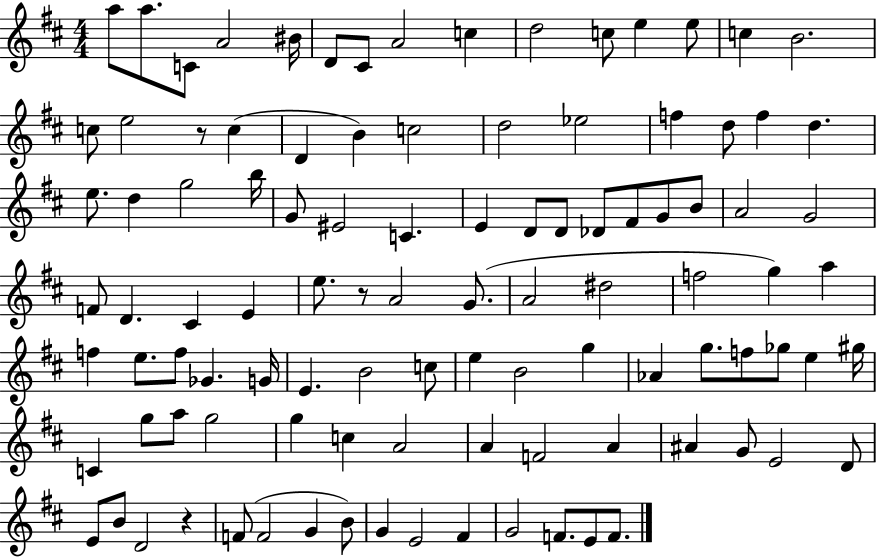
A5/e A5/e. C4/e A4/h B#4/s D4/e C#4/e A4/h C5/q D5/h C5/e E5/q E5/e C5/q B4/h. C5/e E5/h R/e C5/q D4/q B4/q C5/h D5/h Eb5/h F5/q D5/e F5/q D5/q. E5/e. D5/q G5/h B5/s G4/e E#4/h C4/q. E4/q D4/e D4/e Db4/e F#4/e G4/e B4/e A4/h G4/h F4/e D4/q. C#4/q E4/q E5/e. R/e A4/h G4/e. A4/h D#5/h F5/h G5/q A5/q F5/q E5/e. F5/e Gb4/q. G4/s E4/q. B4/h C5/e E5/q B4/h G5/q Ab4/q G5/e. F5/e Gb5/e E5/q G#5/s C4/q G5/e A5/e G5/h G5/q C5/q A4/h A4/q F4/h A4/q A#4/q G4/e E4/h D4/e E4/e B4/e D4/h R/q F4/e F4/h G4/q B4/e G4/q E4/h F#4/q G4/h F4/e. E4/e F4/e.